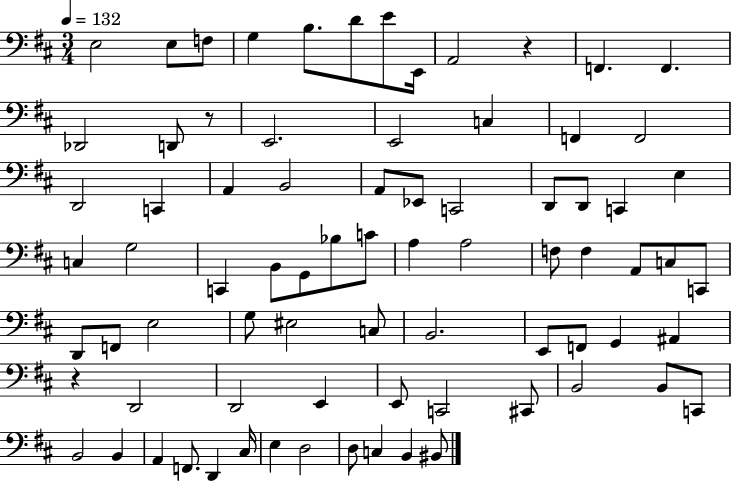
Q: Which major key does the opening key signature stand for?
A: D major